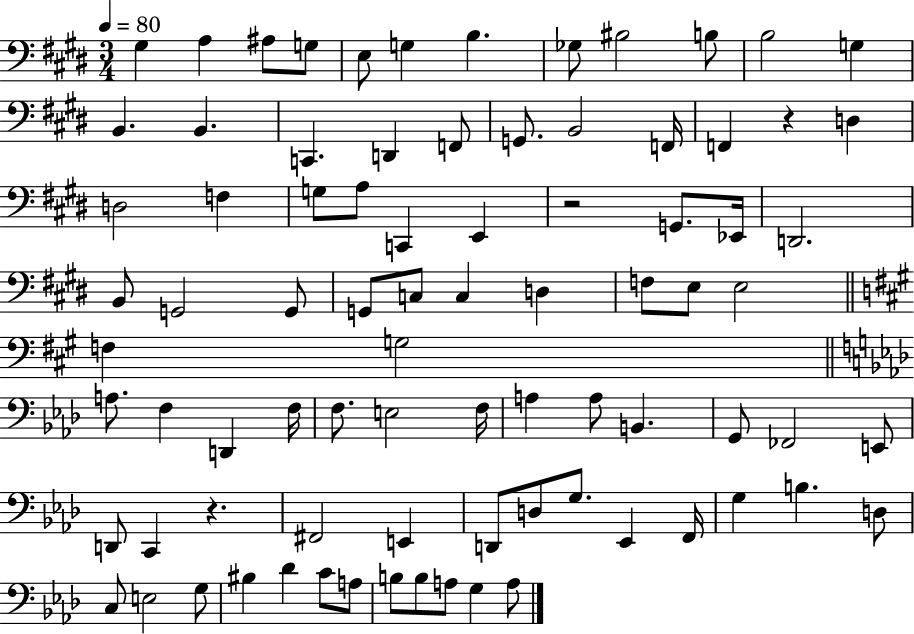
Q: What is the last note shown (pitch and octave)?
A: A3